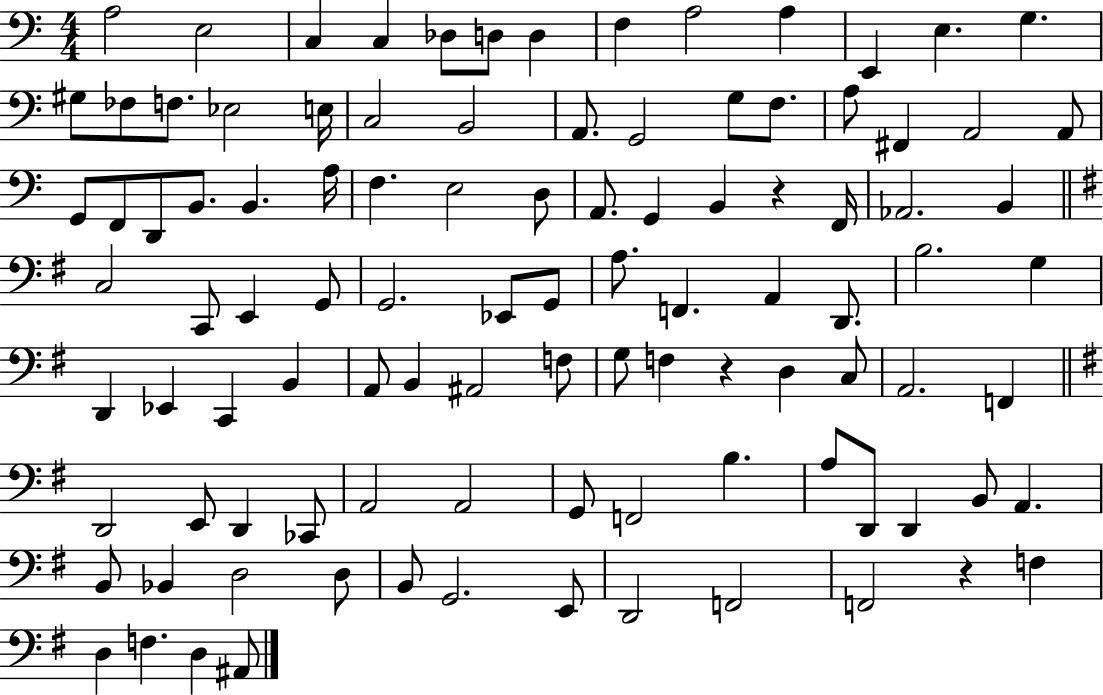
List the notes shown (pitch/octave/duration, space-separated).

A3/h E3/h C3/q C3/q Db3/e D3/e D3/q F3/q A3/h A3/q E2/q E3/q. G3/q. G#3/e Fb3/e F3/e. Eb3/h E3/s C3/h B2/h A2/e. G2/h G3/e F3/e. A3/e F#2/q A2/h A2/e G2/e F2/e D2/e B2/e. B2/q. A3/s F3/q. E3/h D3/e A2/e. G2/q B2/q R/q F2/s Ab2/h. B2/q C3/h C2/e E2/q G2/e G2/h. Eb2/e G2/e A3/e. F2/q. A2/q D2/e. B3/h. G3/q D2/q Eb2/q C2/q B2/q A2/e B2/q A#2/h F3/e G3/e F3/q R/q D3/q C3/e A2/h. F2/q D2/h E2/e D2/q Cb2/e A2/h A2/h G2/e F2/h B3/q. A3/e D2/e D2/q B2/e A2/q. B2/e Bb2/q D3/h D3/e B2/e G2/h. E2/e D2/h F2/h F2/h R/q F3/q D3/q F3/q. D3/q A#2/e